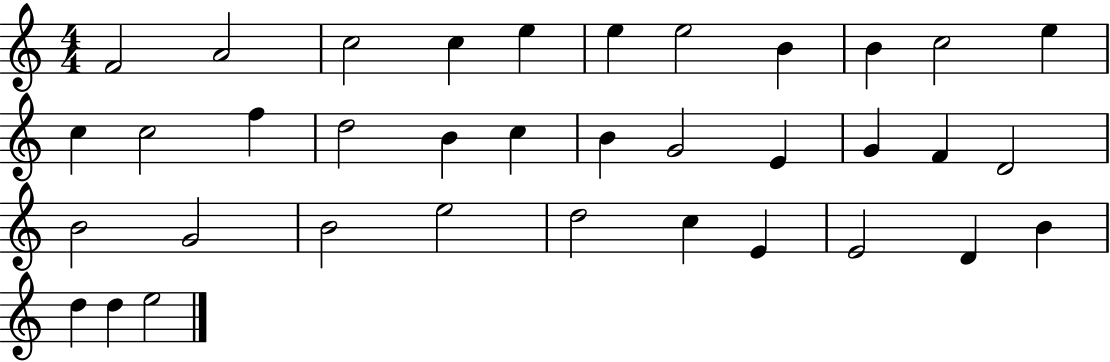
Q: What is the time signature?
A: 4/4